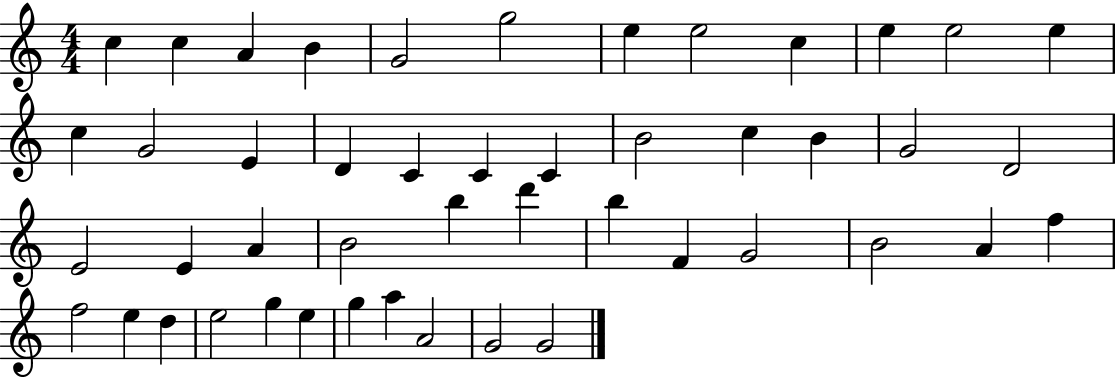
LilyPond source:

{
  \clef treble
  \numericTimeSignature
  \time 4/4
  \key c \major
  c''4 c''4 a'4 b'4 | g'2 g''2 | e''4 e''2 c''4 | e''4 e''2 e''4 | \break c''4 g'2 e'4 | d'4 c'4 c'4 c'4 | b'2 c''4 b'4 | g'2 d'2 | \break e'2 e'4 a'4 | b'2 b''4 d'''4 | b''4 f'4 g'2 | b'2 a'4 f''4 | \break f''2 e''4 d''4 | e''2 g''4 e''4 | g''4 a''4 a'2 | g'2 g'2 | \break \bar "|."
}